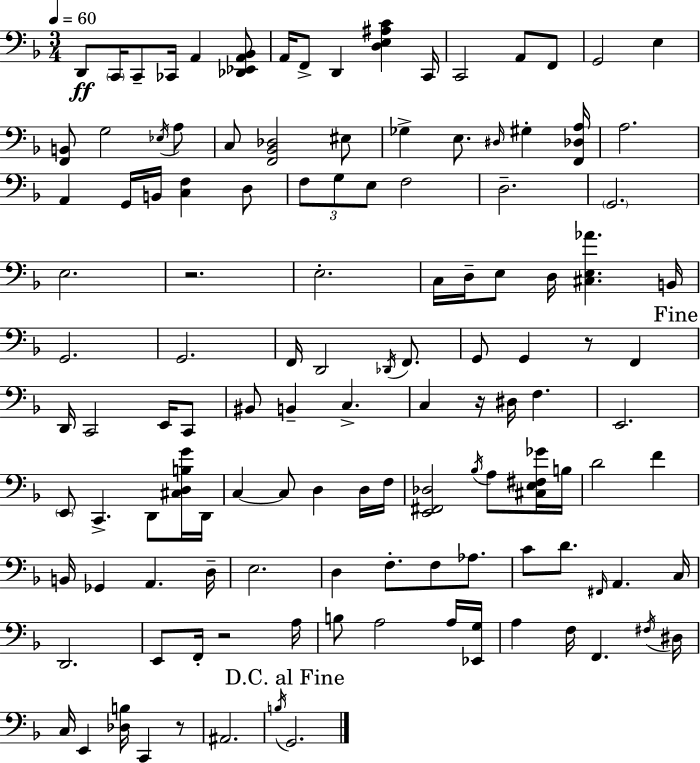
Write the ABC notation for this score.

X:1
T:
M:3/4
L:1/8
Q:1/4=60
K:Dm clef=bass
!ff!D,, C,,/2 !tenuto!C,, _C,,/2 A,,2 [_D,,_E,,A,,B,,] | A,,/2 !accent!F,, D,,2 [D,E,^A,C]2 C,,/2 | C,,4 A,, F,, | G,,4 E,2 |
[F,,=B,,] G,4 {/_E,/2} A, | C, [F,,B,,_D,]4 ^E, | !accent!_G,2 E,3/2 {^D,/2} .^G,2 [F,,_D,A,]/2 | A,6 |
A,,2 G,,/2 =B,,/2 [C,F,]2 D, | (3F, G, E, F,4 | !tenuto!D,6 | G,,6 |
E,6 | z6 | .E,6 | C,/2 !tenuto!D,/2 E, D,/2 [^C,E,_A]3 =B,,/2 |
G,,6 | G,,6 | F,,/2 D,,4 {/_D,,/2} F,,3/2 | G,, G,,2 z F,,2 "^Fine"|
D,,/2 C,,4 E,,/2 C,, | ^B,, !tenuto!=B,,2 !accent!C,3 | C,2 z/2 ^D,/2 F,3 | E,,6 |
E,, !accent!C,,3 D,, [^C,D,=B,G]/2 D,,/2 | C,2- C, D,2 D,/2 F,/2 | [E,,^F,,_D,]4 {/B,/2} A, [^C,E,^F,_G]/2 =B,/2 | D4 F2 |
=B,,/2 _G,,2 A,,3 !tenuto!D,/2 | E,6 | D,2 .F,3/2 F, _A,3/2 | C D3/2 {^F,,/2} A,,3 C,/2 |
D,,6 | E,, .F,,/2 z4 A,/2 | =B, A,4 A,/2 [_E,,G,]/2 | A,2 F,/2 F,,3 {/^F,/2} ^D,/2 |
C,/2 E,,2 [_D,=B,]/2 C,,2 z | ^A,,6 | {/=B,/2} G,,6 "^D.C. al Fine"|]